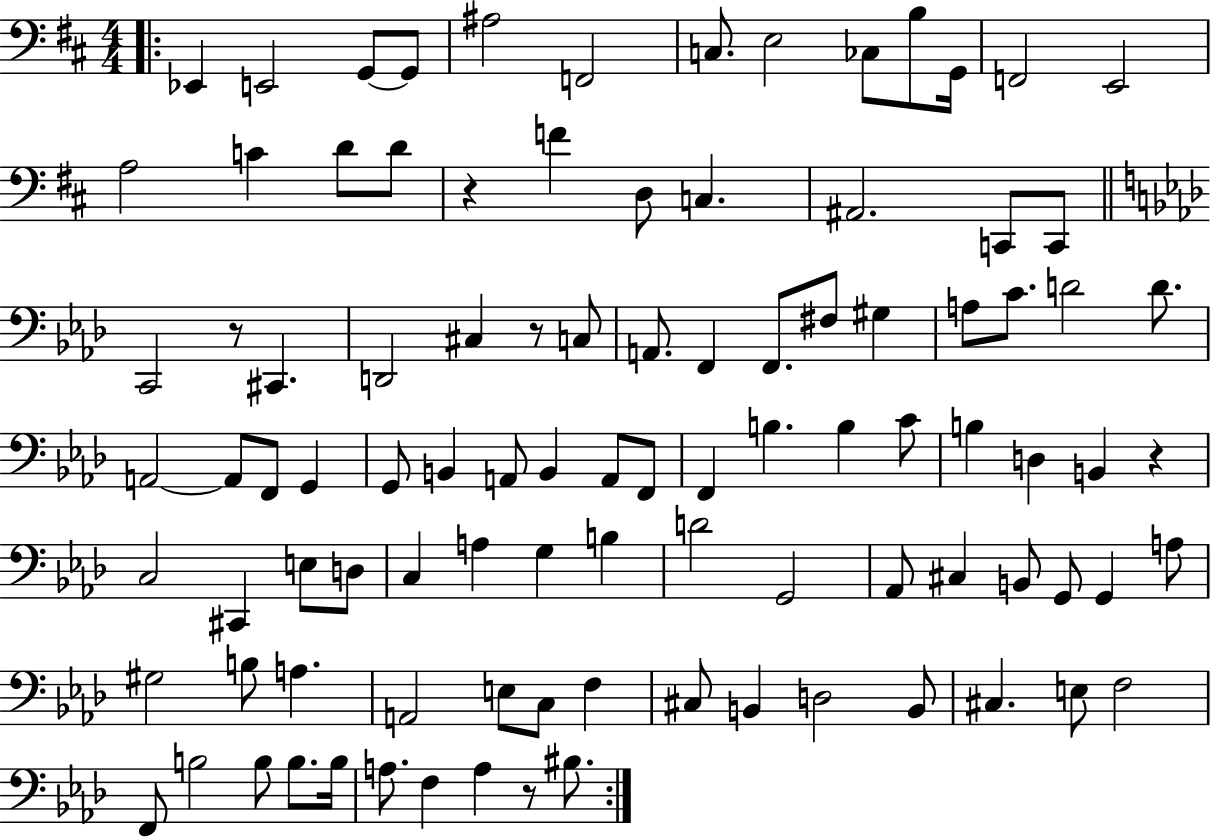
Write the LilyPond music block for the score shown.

{
  \clef bass
  \numericTimeSignature
  \time 4/4
  \key d \major
  \repeat volta 2 { \bar ".|:" ees,4 e,2 g,8~ g,8 | ais2 f,2 | c8. e2 ces8 b8 g,16 | f,2 e,2 | \break a2 c'4 d'8 d'8 | r4 f'4 d8 c4. | ais,2. c,8 c,8 | \bar "||" \break \key aes \major c,2 r8 cis,4. | d,2 cis4 r8 c8 | a,8. f,4 f,8. fis8 gis4 | a8 c'8. d'2 d'8. | \break a,2~ a,8 f,8 g,4 | g,8 b,4 a,8 b,4 a,8 f,8 | f,4 b4. b4 c'8 | b4 d4 b,4 r4 | \break c2 cis,4 e8 d8 | c4 a4 g4 b4 | d'2 g,2 | aes,8 cis4 b,8 g,8 g,4 a8 | \break gis2 b8 a4. | a,2 e8 c8 f4 | cis8 b,4 d2 b,8 | cis4. e8 f2 | \break f,8 b2 b8 b8. b16 | a8. f4 a4 r8 bis8. | }
}